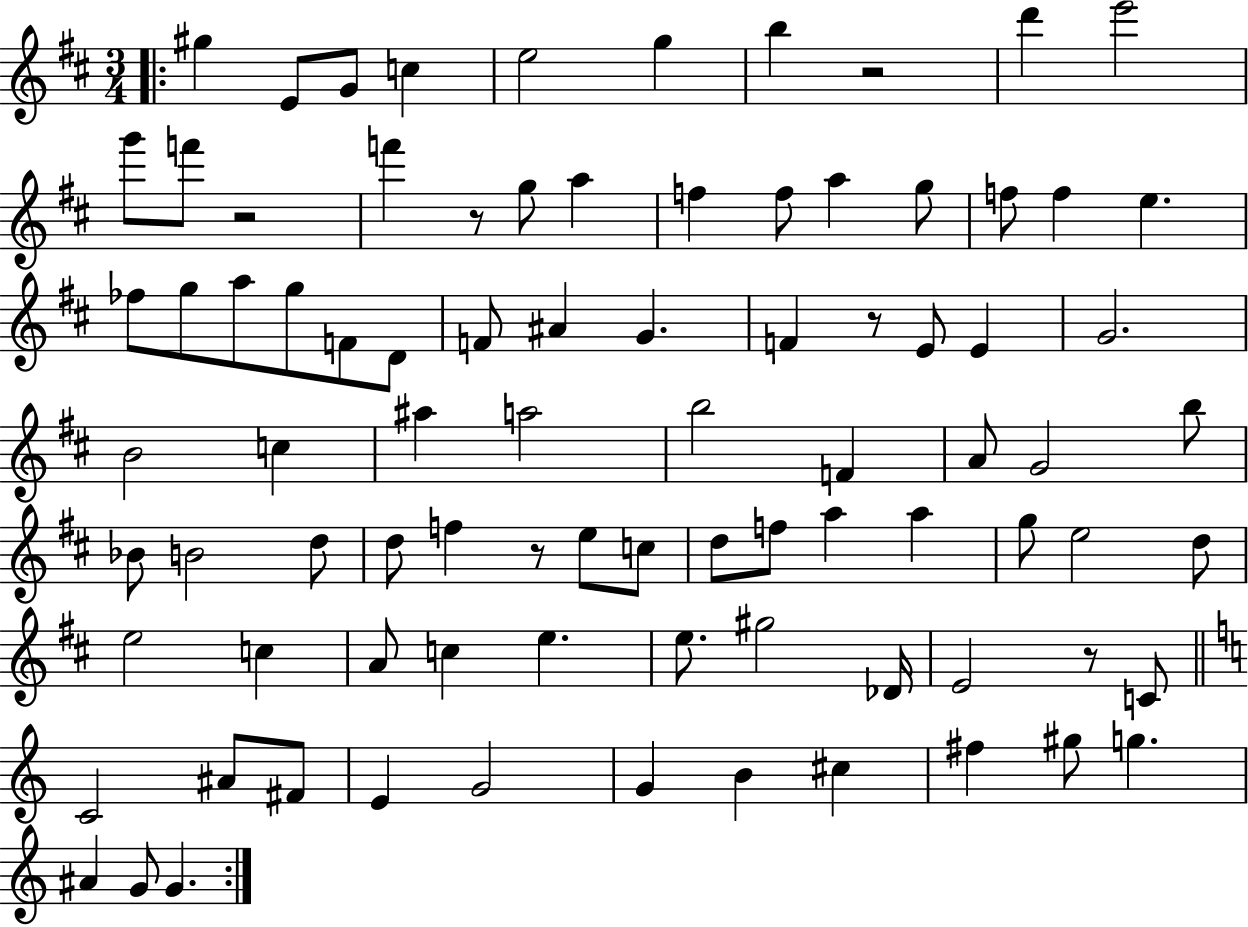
{
  \clef treble
  \numericTimeSignature
  \time 3/4
  \key d \major
  \repeat volta 2 { \bar ".|:" gis''4 e'8 g'8 c''4 | e''2 g''4 | b''4 r2 | d'''4 e'''2 | \break g'''8 f'''8 r2 | f'''4 r8 g''8 a''4 | f''4 f''8 a''4 g''8 | f''8 f''4 e''4. | \break fes''8 g''8 a''8 g''8 f'8 d'8 | f'8 ais'4 g'4. | f'4 r8 e'8 e'4 | g'2. | \break b'2 c''4 | ais''4 a''2 | b''2 f'4 | a'8 g'2 b''8 | \break bes'8 b'2 d''8 | d''8 f''4 r8 e''8 c''8 | d''8 f''8 a''4 a''4 | g''8 e''2 d''8 | \break e''2 c''4 | a'8 c''4 e''4. | e''8. gis''2 des'16 | e'2 r8 c'8 | \break \bar "||" \break \key c \major c'2 ais'8 fis'8 | e'4 g'2 | g'4 b'4 cis''4 | fis''4 gis''8 g''4. | \break ais'4 g'8 g'4. | }
}